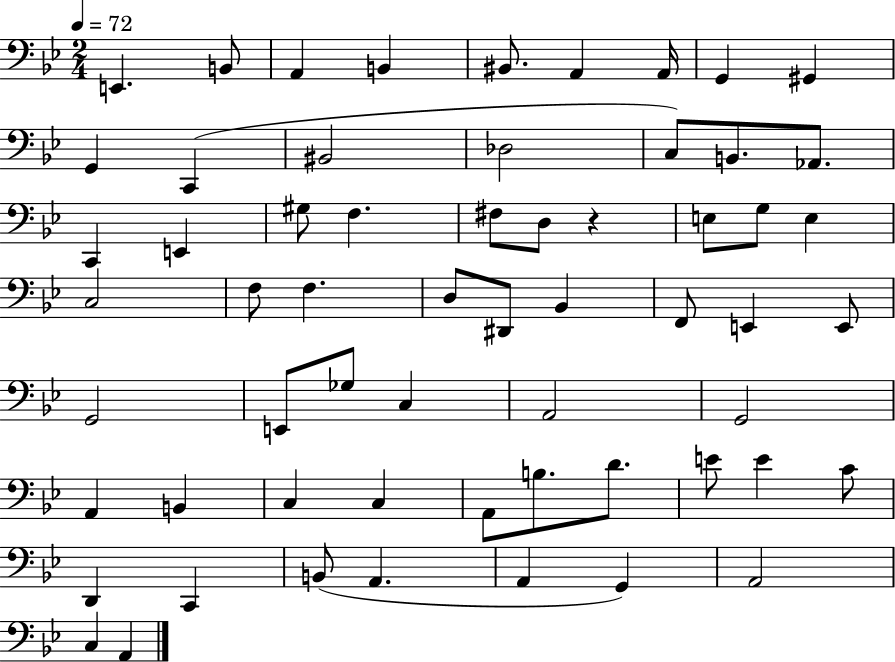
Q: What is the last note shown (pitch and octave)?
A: A2